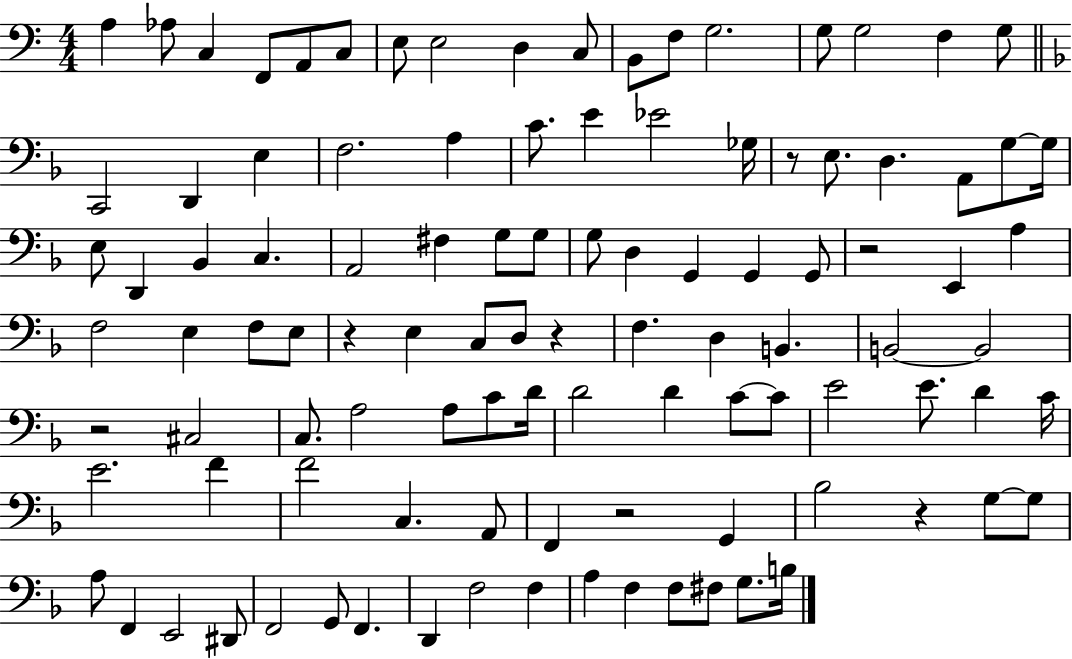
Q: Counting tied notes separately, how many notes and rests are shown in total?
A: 105